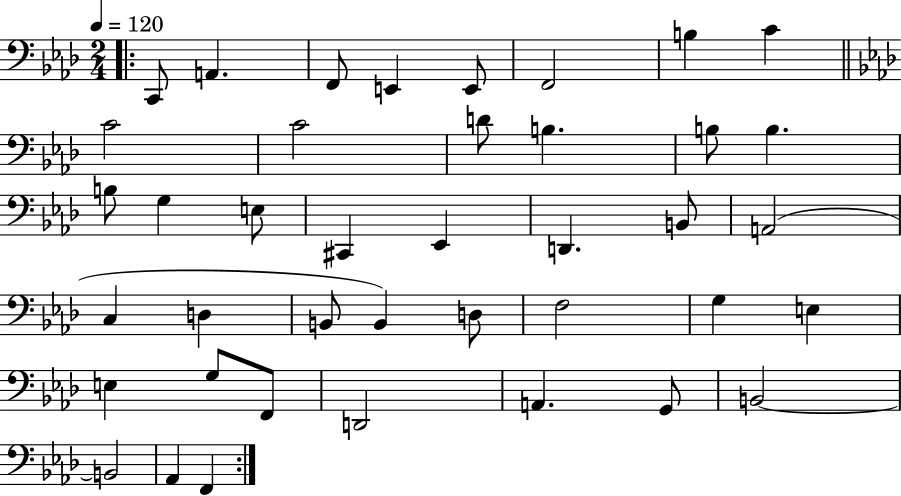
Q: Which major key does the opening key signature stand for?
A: Ab major